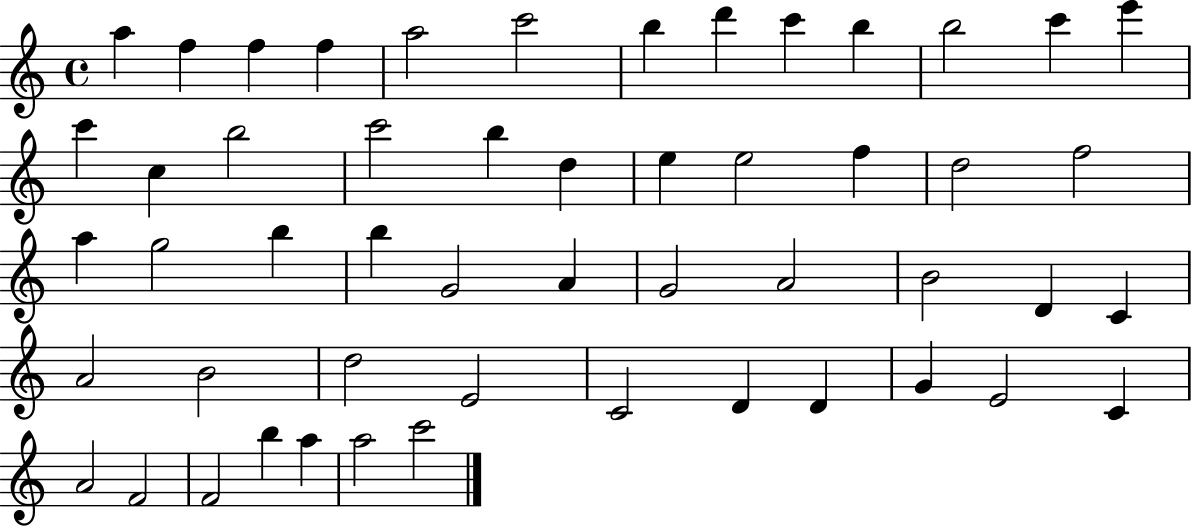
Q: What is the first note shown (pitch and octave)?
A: A5